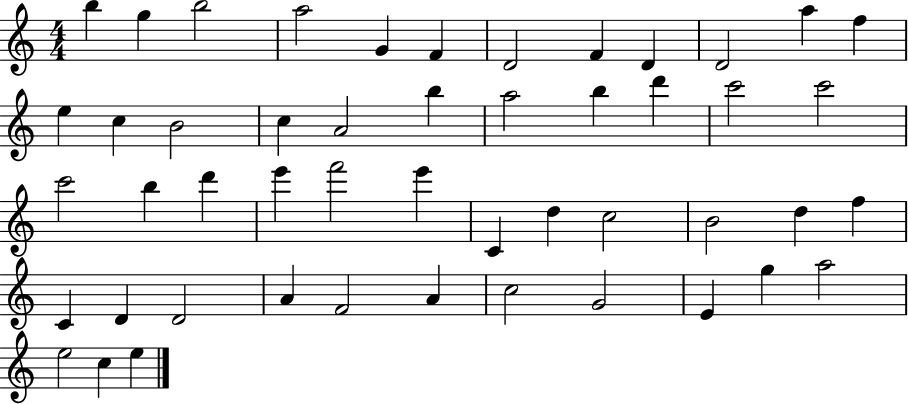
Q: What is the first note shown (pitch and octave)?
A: B5